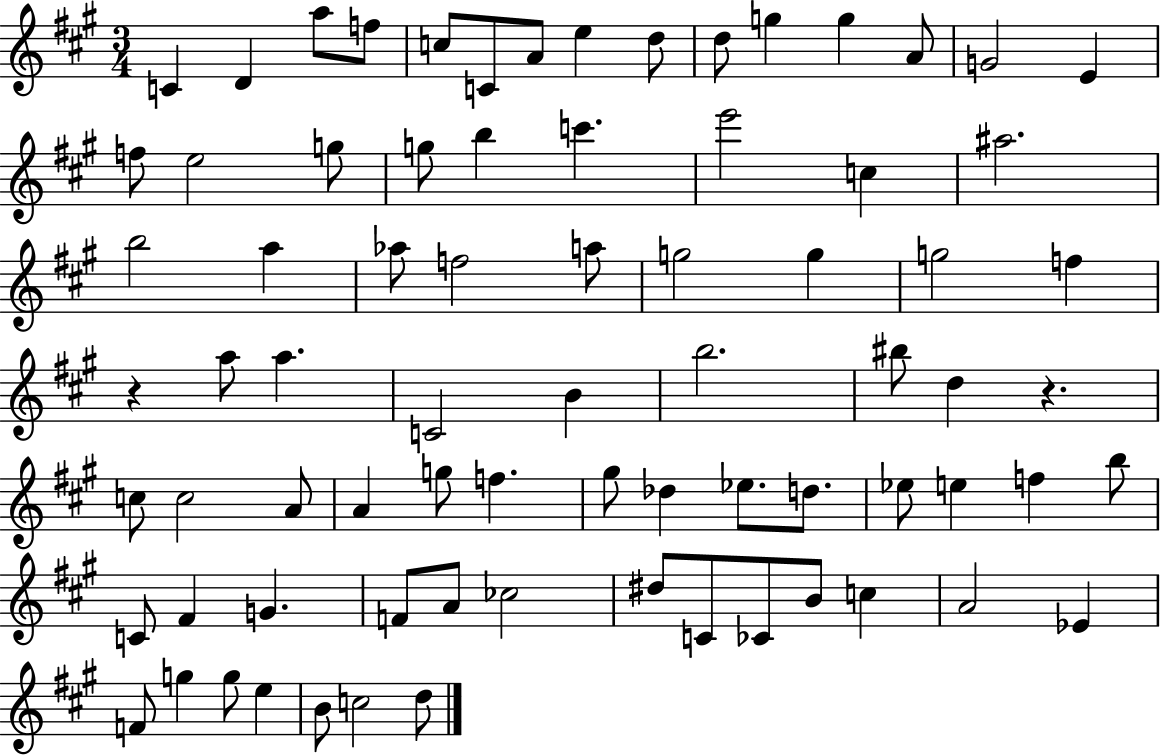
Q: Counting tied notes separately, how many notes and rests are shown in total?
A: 76